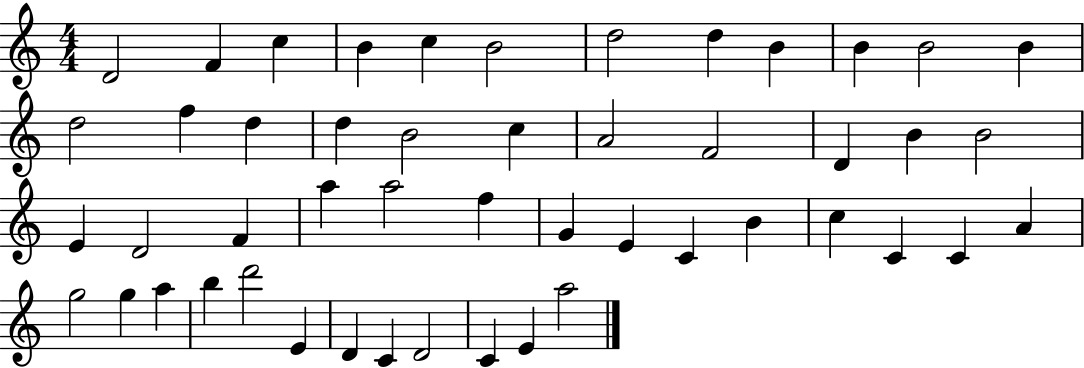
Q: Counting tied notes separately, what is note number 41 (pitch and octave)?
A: B5